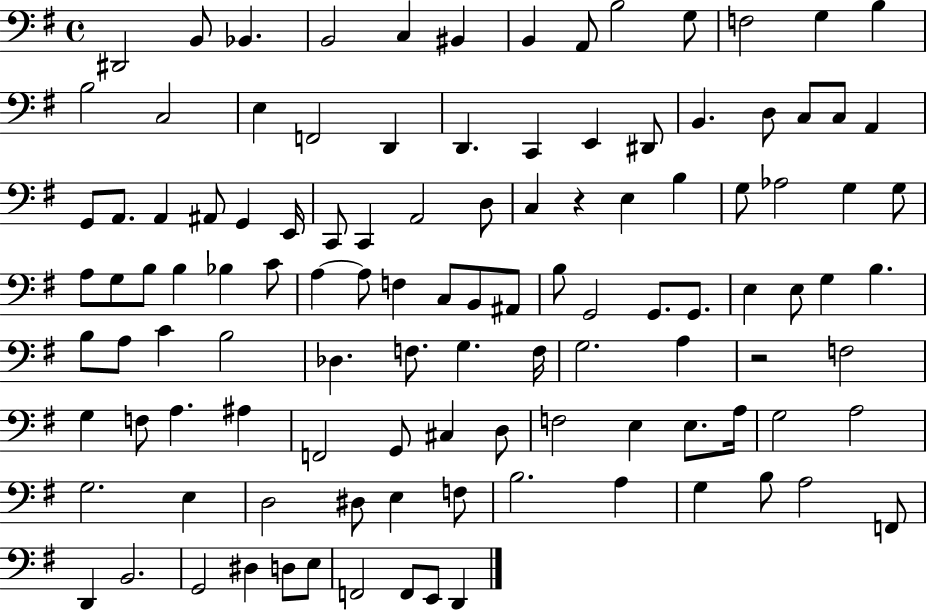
{
  \clef bass
  \time 4/4
  \defaultTimeSignature
  \key g \major
  dis,2 b,8 bes,4. | b,2 c4 bis,4 | b,4 a,8 b2 g8 | f2 g4 b4 | \break b2 c2 | e4 f,2 d,4 | d,4. c,4 e,4 dis,8 | b,4. d8 c8 c8 a,4 | \break g,8 a,8. a,4 ais,8 g,4 e,16 | c,8 c,4 a,2 d8 | c4 r4 e4 b4 | g8 aes2 g4 g8 | \break a8 g8 b8 b4 bes4 c'8 | a4~ a8 f4 c8 b,8 ais,8 | b8 g,2 g,8. g,8. | e4 e8 g4 b4. | \break b8 a8 c'4 b2 | des4. f8. g4. f16 | g2. a4 | r2 f2 | \break g4 f8 a4. ais4 | f,2 g,8 cis4 d8 | f2 e4 e8. a16 | g2 a2 | \break g2. e4 | d2 dis8 e4 f8 | b2. a4 | g4 b8 a2 f,8 | \break d,4 b,2. | g,2 dis4 d8 e8 | f,2 f,8 e,8 d,4 | \bar "|."
}